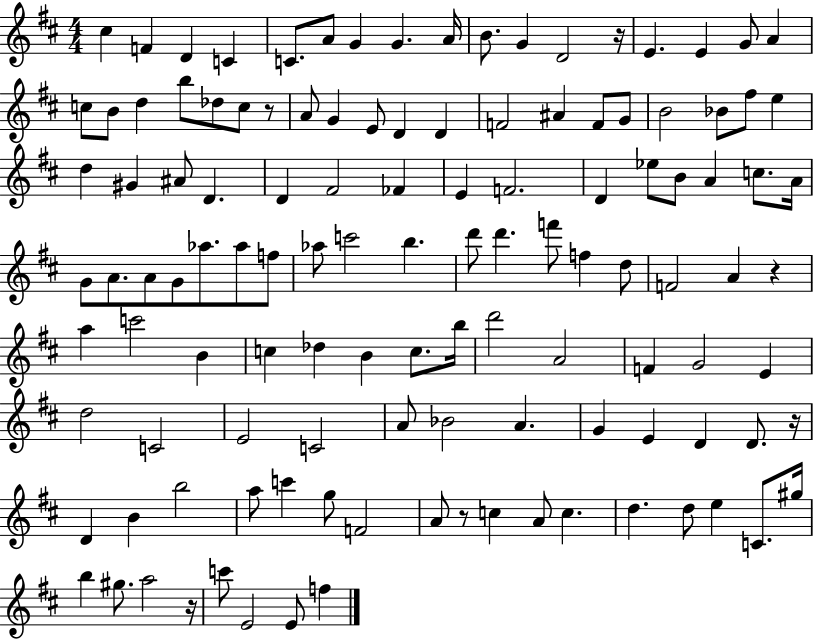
X:1
T:
M:4/4
L:1/8
K:D
c2 =F2 D2 =C2 | =C3/2 A G2 G3 A/2 | B3/2 G2 D4 z/2 | E3 E2 G A2 |
=c B d2 b _d =c z | A G2 E D2 D2 | =F4 ^A2 =F G | B4 _B f e2 |
d2 ^G2 ^A D3 | D2 F4 _F2 | E2 =F6 | D2 _e B A2 =c3/2 A/2 |
G A3/2 A G _a3/2 _a =f | _a =c'4 b3 | d' d'3 =f' =f2 d | =F4 A2 z2 |
a2 =c'4 B2 | =c2 _d2 B2 =c3/2 b/2 | d'4 A4 | =F2 G4 E2 |
d4 =C4 | E4 =C4 | A _B4 A3 | G2 E2 D2 D3/2 z/2 |
D2 B2 b4 | a =c'2 g =F4 | A z =c2 A =c3 | d3 d e2 =C3/2 ^g/2 |
b2 ^g3/2 a4 z/2 | =c' E4 E =f2 |]